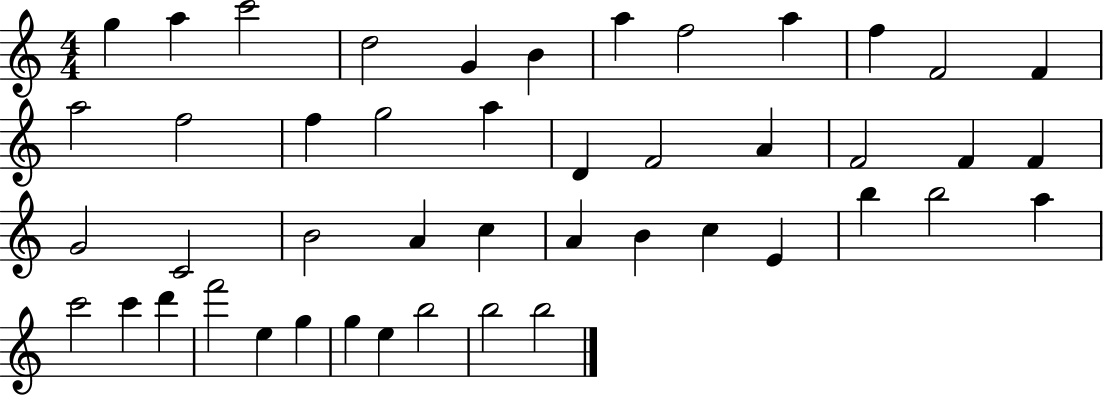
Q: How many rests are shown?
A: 0